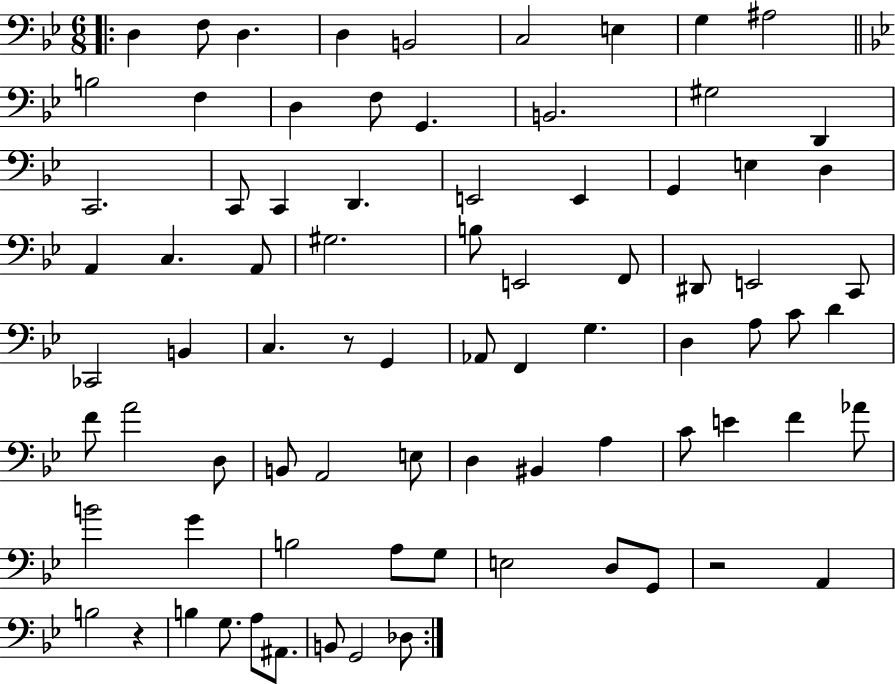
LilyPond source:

{
  \clef bass
  \numericTimeSignature
  \time 6/8
  \key bes \major
  \repeat volta 2 { \bar ".|:" d4 f8 d4. | d4 b,2 | c2 e4 | g4 ais2 | \break \bar "||" \break \key bes \major b2 f4 | d4 f8 g,4. | b,2. | gis2 d,4 | \break c,2. | c,8 c,4 d,4. | e,2 e,4 | g,4 e4 d4 | \break a,4 c4. a,8 | gis2. | b8 e,2 f,8 | dis,8 e,2 c,8 | \break ces,2 b,4 | c4. r8 g,4 | aes,8 f,4 g4. | d4 a8 c'8 d'4 | \break f'8 a'2 d8 | b,8 a,2 e8 | d4 bis,4 a4 | c'8 e'4 f'4 aes'8 | \break b'2 g'4 | b2 a8 g8 | e2 d8 g,8 | r2 a,4 | \break b2 r4 | b4 g8. a8 ais,8. | b,8 g,2 des8 | }
}